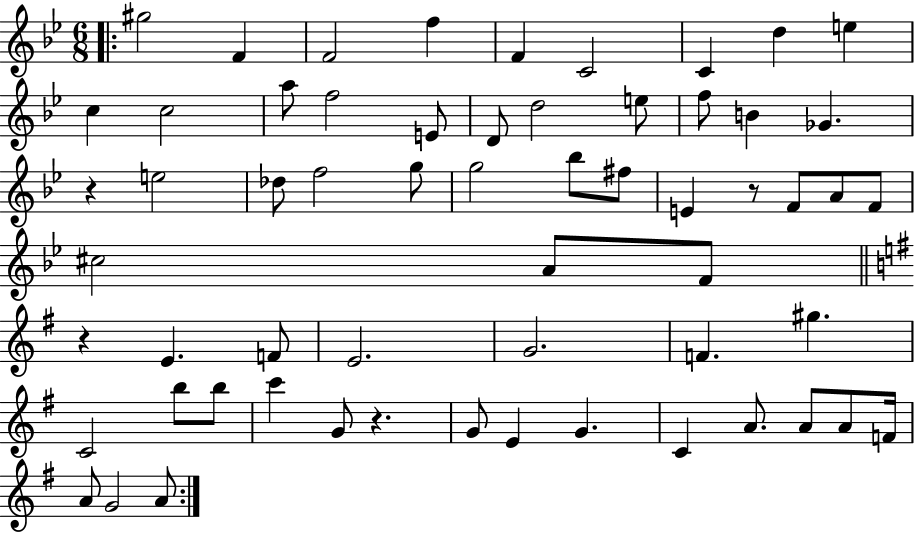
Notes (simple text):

G#5/h F4/q F4/h F5/q F4/q C4/h C4/q D5/q E5/q C5/q C5/h A5/e F5/h E4/e D4/e D5/h E5/e F5/e B4/q Gb4/q. R/q E5/h Db5/e F5/h G5/e G5/h Bb5/e F#5/e E4/q R/e F4/e A4/e F4/e C#5/h A4/e F4/e R/q E4/q. F4/e E4/h. G4/h. F4/q. G#5/q. C4/h B5/e B5/e C6/q G4/e R/q. G4/e E4/q G4/q. C4/q A4/e. A4/e A4/e F4/s A4/e G4/h A4/e